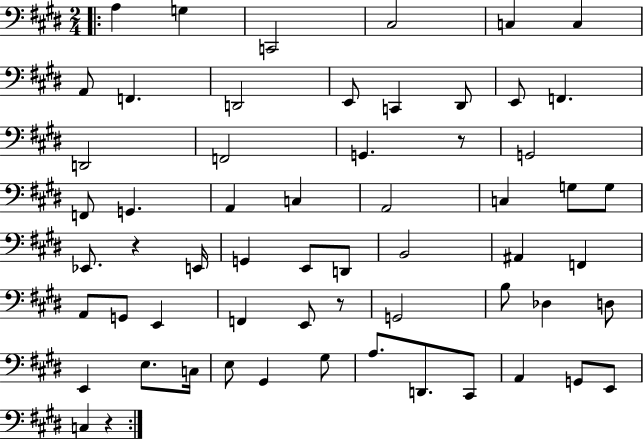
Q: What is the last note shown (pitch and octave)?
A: C3